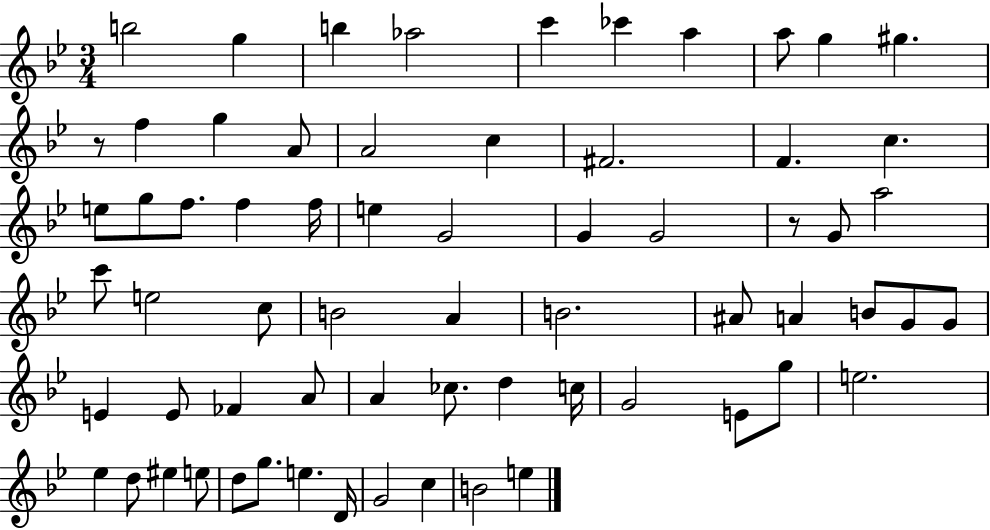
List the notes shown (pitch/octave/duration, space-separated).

B5/h G5/q B5/q Ab5/h C6/q Cb6/q A5/q A5/e G5/q G#5/q. R/e F5/q G5/q A4/e A4/h C5/q F#4/h. F4/q. C5/q. E5/e G5/e F5/e. F5/q F5/s E5/q G4/h G4/q G4/h R/e G4/e A5/h C6/e E5/h C5/e B4/h A4/q B4/h. A#4/e A4/q B4/e G4/e G4/e E4/q E4/e Fb4/q A4/e A4/q Cb5/e. D5/q C5/s G4/h E4/e G5/e E5/h. Eb5/q D5/e E#5/q E5/e D5/e G5/e. E5/q. D4/s G4/h C5/q B4/h E5/q